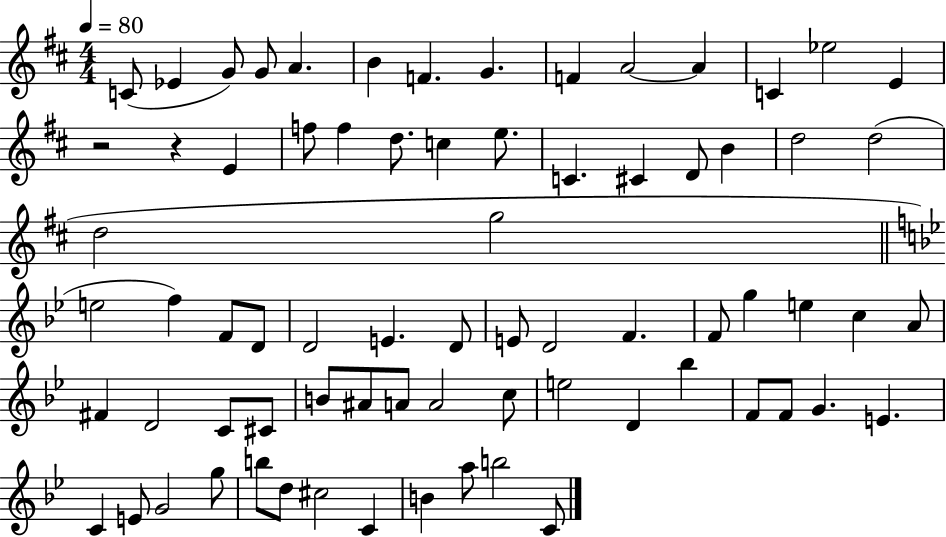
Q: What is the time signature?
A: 4/4